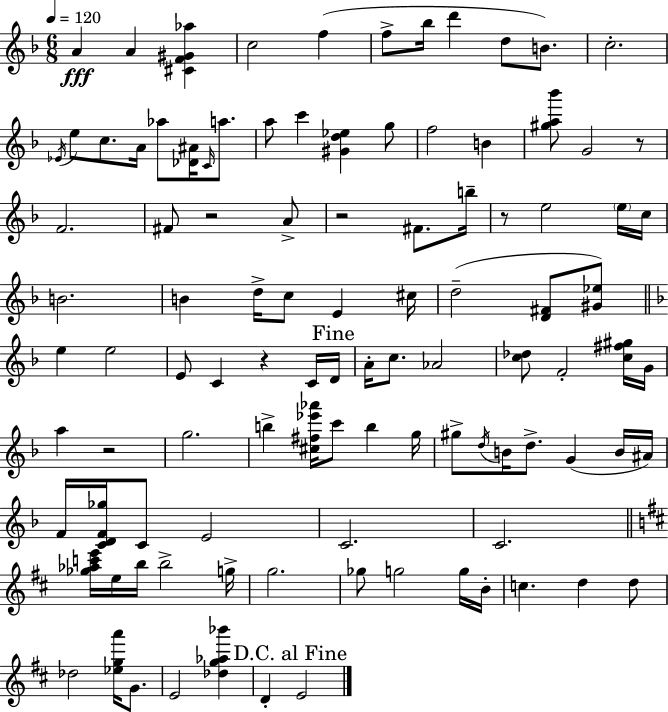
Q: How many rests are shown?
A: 6